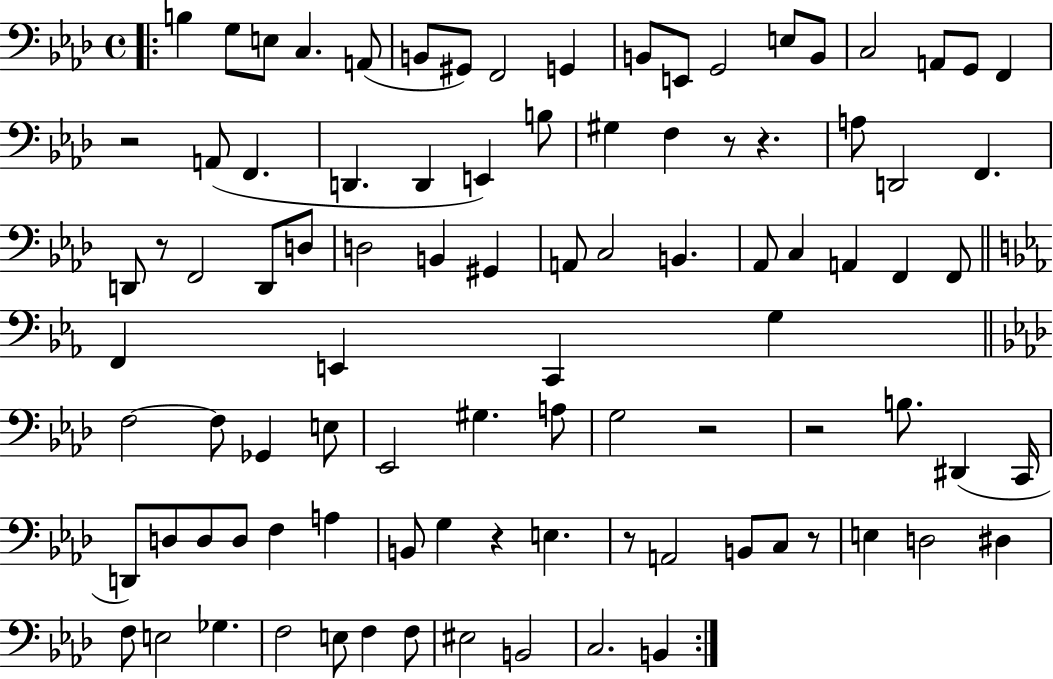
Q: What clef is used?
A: bass